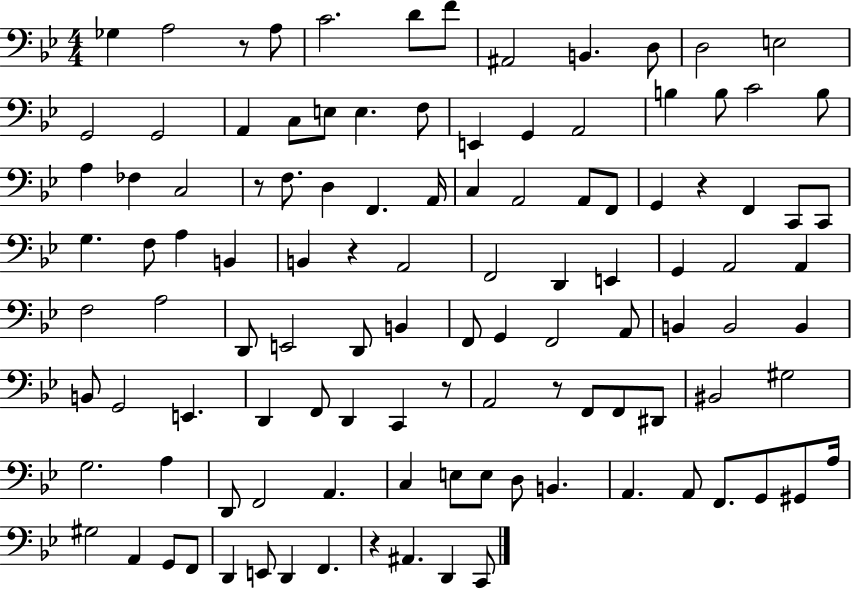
{
  \clef bass
  \numericTimeSignature
  \time 4/4
  \key bes \major
  ges4 a2 r8 a8 | c'2. d'8 f'8 | ais,2 b,4. d8 | d2 e2 | \break g,2 g,2 | a,4 c8 e8 e4. f8 | e,4 g,4 a,2 | b4 b8 c'2 b8 | \break a4 fes4 c2 | r8 f8. d4 f,4. a,16 | c4 a,2 a,8 f,8 | g,4 r4 f,4 c,8 c,8 | \break g4. f8 a4 b,4 | b,4 r4 a,2 | f,2 d,4 e,4 | g,4 a,2 a,4 | \break f2 a2 | d,8 e,2 d,8 b,4 | f,8 g,4 f,2 a,8 | b,4 b,2 b,4 | \break b,8 g,2 e,4. | d,4 f,8 d,4 c,4 r8 | a,2 r8 f,8 f,8 dis,8 | bis,2 gis2 | \break g2. a4 | d,8 f,2 a,4. | c4 e8 e8 d8 b,4. | a,4. a,8 f,8. g,8 gis,8 a16 | \break gis2 a,4 g,8 f,8 | d,4 e,8 d,4 f,4. | r4 ais,4. d,4 c,8 | \bar "|."
}